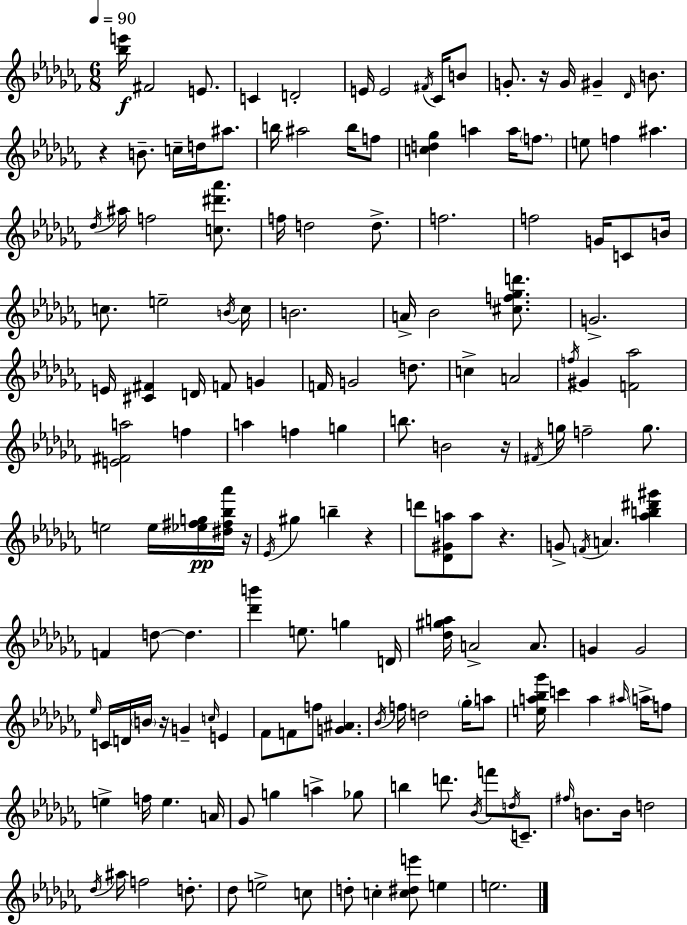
{
  \clef treble
  \numericTimeSignature
  \time 6/8
  \key aes \minor
  \tempo 4 = 90
  <bes'' e'''>16\f fis'2 e'8. | c'4 d'2-. | e'16 e'2 \acciaccatura { fis'16 } ces'16 b'8 | g'8.-. r16 g'16 gis'4-- \grace { des'16 } b'8. | \break r4 b'8.-- c''16-- d''16 ais''8. | b''16 ais''2 b''16 f''8 | <c'' d'' ges''>4 a''4 a''16 \parenthesize f''8. | e''8 f''4 ais''4. | \break \acciaccatura { des''16 } ais''16 f''2 <c'' dis''' aes'''>8. | f''16 d''2 d''8.-> | f''2. | f''2 g'16 c'8 b'16 | \break c''8. e''2-- \acciaccatura { b'16 } c''16 | b'2. | a'16-> bes'2 <cis'' f'' ges'' d'''>8. | g'2.-> | \break e'16 <cis' fis'>4 d'16 f'8 g'4 | f'16 g'2 d''8. | c''4-> a'2 | \acciaccatura { f''16 } gis'4 <f' aes''>2 | \break <e' fis' a''>2 f''4 | a''4 f''4 g''4 | b''8. b'2 r16 | \acciaccatura { fis'16 } g''16 f''2-- g''8. | \break e''2 e''16 <ees'' fis'' g''>16\pp <dis'' fis'' bes'' aes'''>16 r16 | \acciaccatura { ees'16 } gis''4 b''4-- r4 | d'''8 <des' gis' a''>8 a''8 r4. | g'8-> \acciaccatura { f'16 } a'4. <aes'' b'' dis''' gis'''>4 | \break f'4 d''8~ d''4. | <des''' b'''>4 e''8. g''4 d'16 | <des'' gis'' a''>16 a'2-> a'8. | g'4 g'2 | \break \grace { ees''16 } c'16 d'16 \parenthesize b'16 r16 g'4-- \grace { c''16 } e'4 | fes'8 f'8 f''8 <g' ais'>4. | \acciaccatura { bes'16 } f''16 d''2 \parenthesize ges''16-. a''8 | <e'' a'' bes'' ges'''>16 c'''4 a''4 \grace { ais''16 } \parenthesize a''16-> f''8 | \break e''4-> f''16 e''4. a'16 | ges'8 g''4 a''4-> ges''8 | b''4 d'''8. \acciaccatura { bes'16 } f'''8 \acciaccatura { d''16 } c'8.-- | \grace { fis''16 } b'8. b'16 d''2 | \break \acciaccatura { des''16 } ais''16 f''2 d''8.-. | des''8 e''2-> c''8 | d''8-. c''4-. <c'' dis'' e'''>8 e''4 | e''2. | \break \bar "|."
}